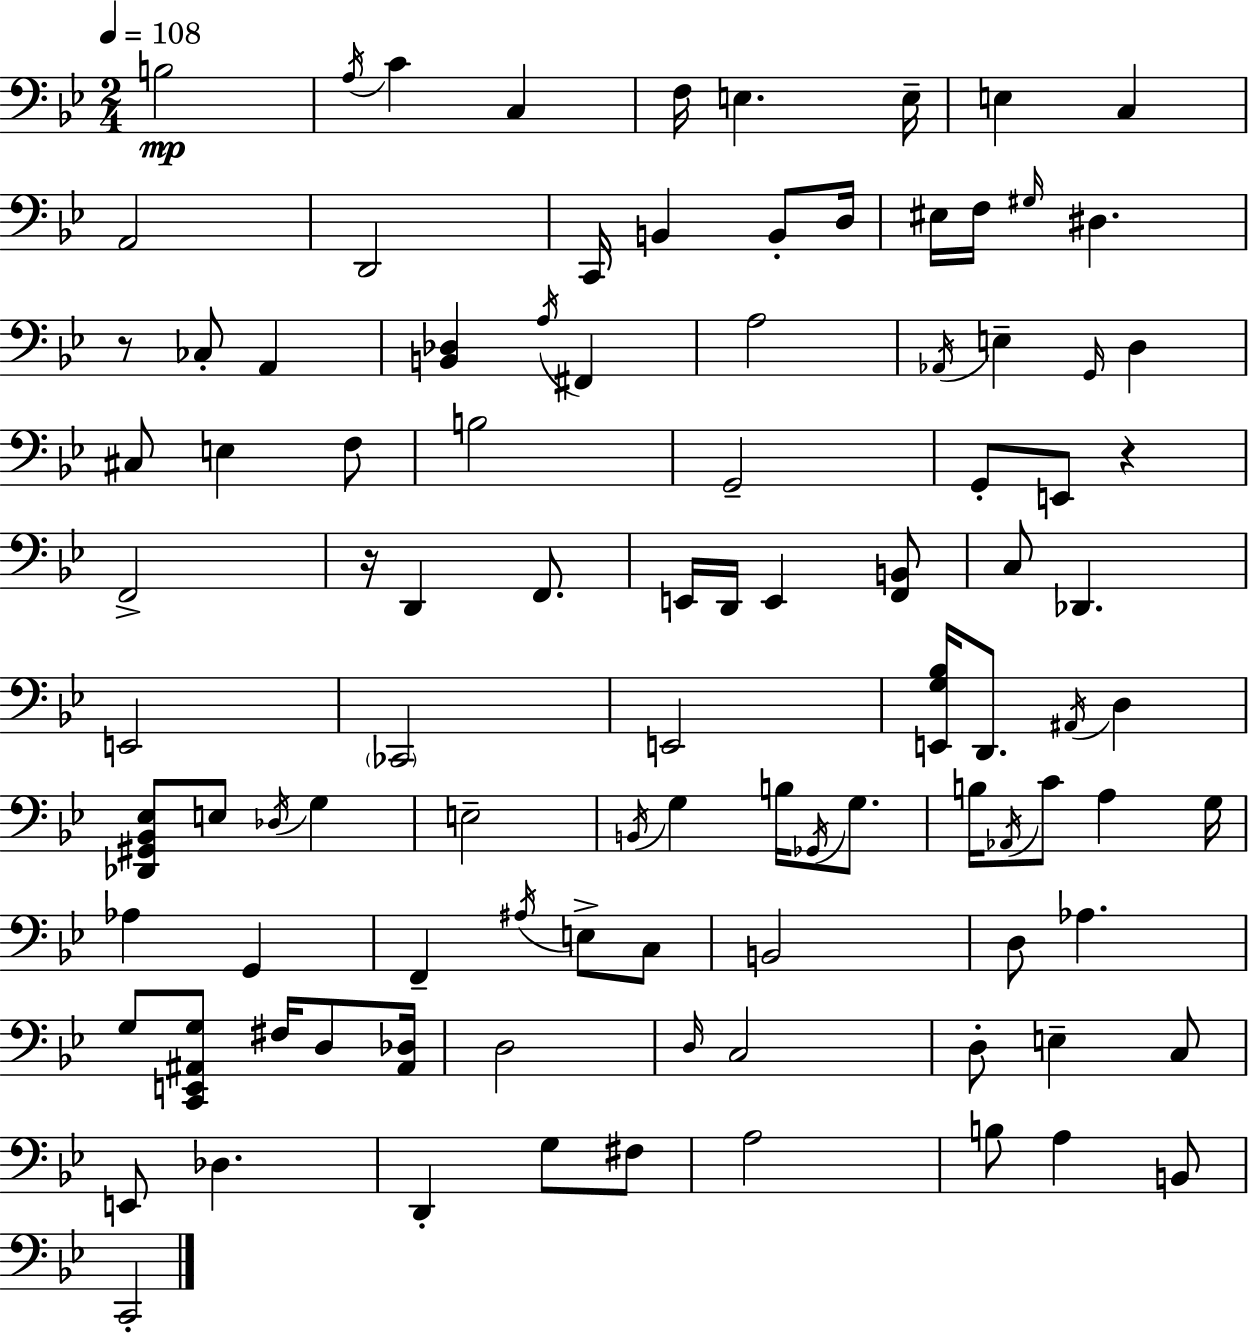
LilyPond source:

{
  \clef bass
  \numericTimeSignature
  \time 2/4
  \key g \minor
  \tempo 4 = 108
  b2\mp | \acciaccatura { a16 } c'4 c4 | f16 e4. e16-- | e4 c4 | \break a,2 | d,2 | c,16 b,4 b,8-. d16 | eis16 f16 \grace { gis16 } dis4. | \break r8 ces8-. a,4 | <b, des>4 \acciaccatura { a16 } fis,4 | a2 | \acciaccatura { aes,16 } e4-- \grace { g,16 } d4 | \break cis8 e4 f8 | b2 | g,2-- | g,8-. e,8 r4 | \break f,2-> | r16 d,4 f,8. | e,16 d,16 e,4 <f, b,>8 | c8 des,4. | \break e,2 | \parenthesize ces,2 | e,2 | <e, g bes>16 d,8. \acciaccatura { ais,16 } d4 | \break <des, gis, bes, ees>8 e8 \acciaccatura { des16 } g4 | e2-- | \acciaccatura { b,16 } g4 b16 \acciaccatura { ges,16 } g8. | b16 \acciaccatura { aes,16 } c'8 a4 g16 | \break aes4 g,4 | f,4-- \acciaccatura { ais16 } e8-> c8 | b,2 | d8 aes4. | \break g8 <c, e, ais, g>8 fis16 d8 <ais, des>16 | d2 | \grace { d16 } c2 | d8-. e4-- c8 | \break e,8 des4. | d,4-. g8 fis8 | a2 | b8 a4 b,8 | \break c,2-. | \bar "|."
}